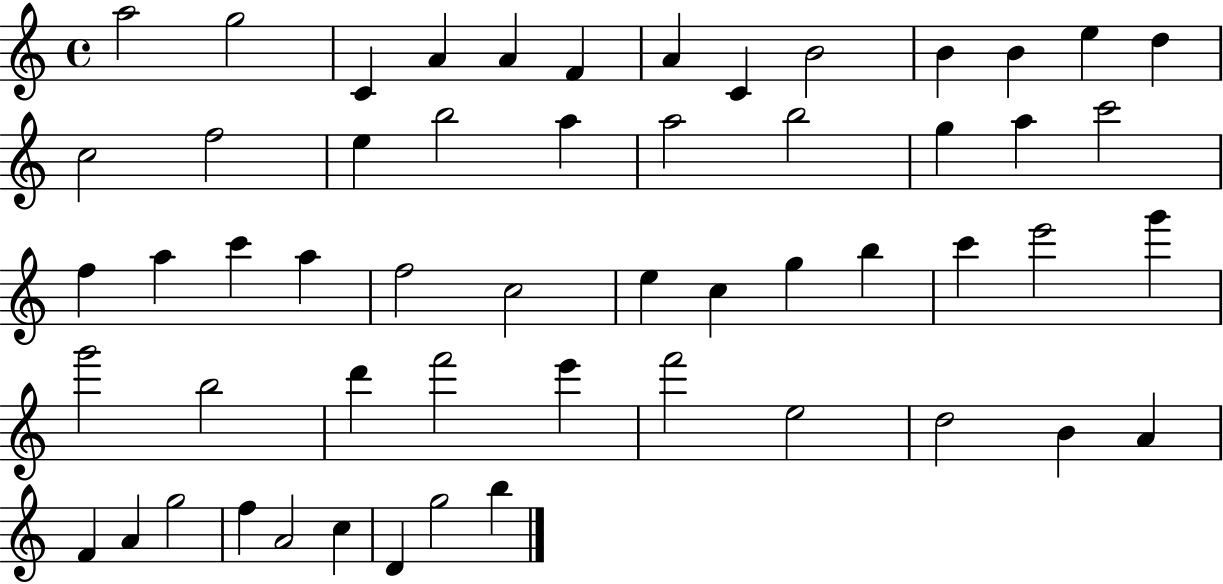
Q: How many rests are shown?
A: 0